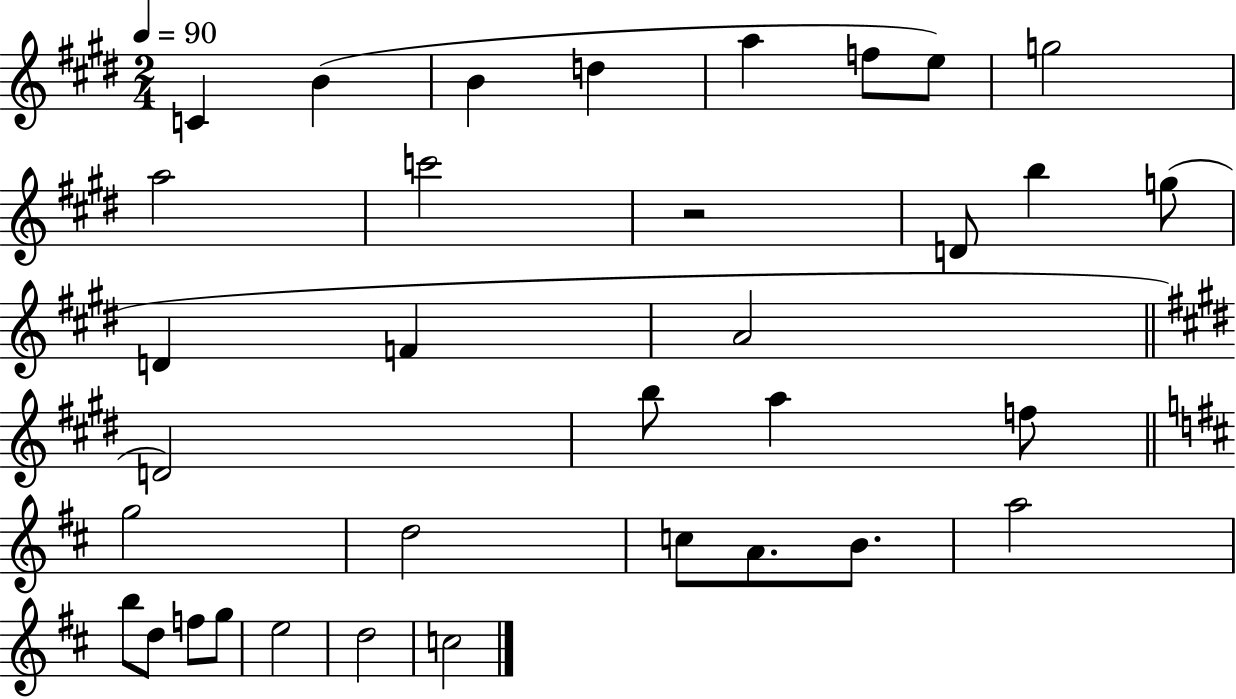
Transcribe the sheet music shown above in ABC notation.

X:1
T:
M:2/4
L:1/8
Q:1/4=90
K:E
=C2 (B2 | B2 =d2 | a2 =f e) | =g4 |
a4 | =c'4 | z4 | =D b2 (=g |
=D2 =F2 | A4 ||
K:E
=D4) | b a2 =f ||
K:D
g4 | d4 | =c A3/2 B3/2 | a4 |
b d =f g | e4 | d4 | =c4 |]